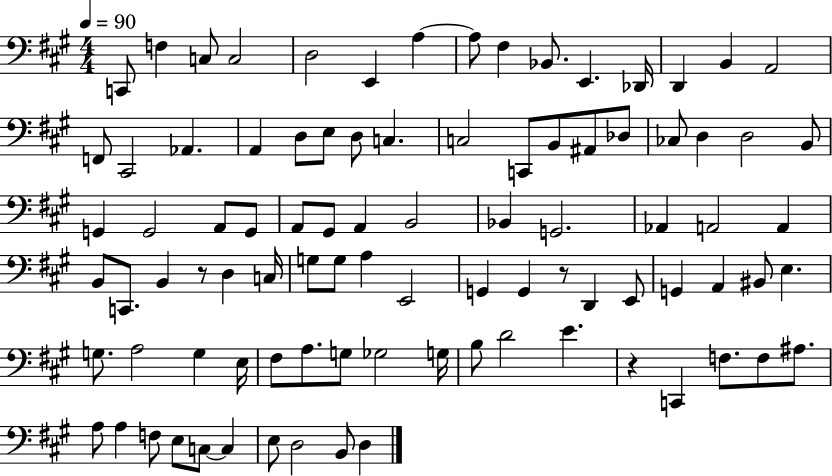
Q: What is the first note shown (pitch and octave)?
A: C2